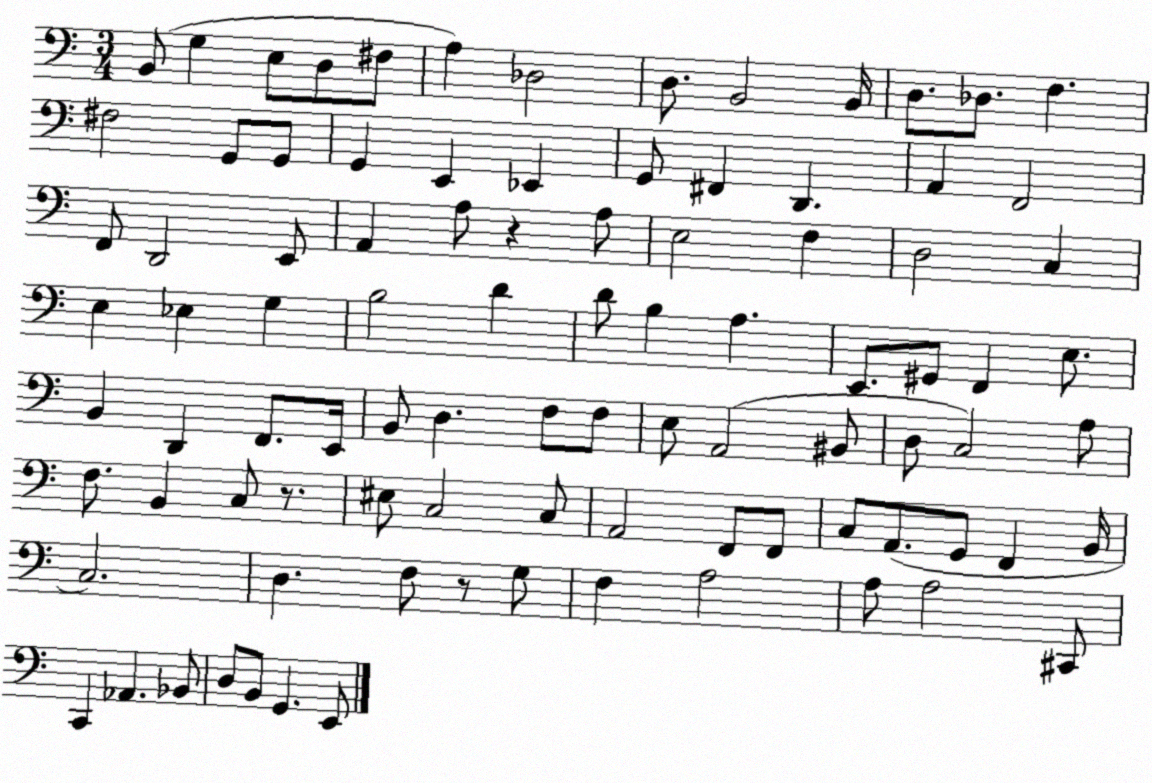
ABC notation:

X:1
T:
M:3/4
L:1/8
K:C clef=bass
(B,, G,2 E, D, ^F, | A,2) _D,4 | D,3/2 B,,4 B,,/2 | D,3/2 _D,3/2 F,3 |
^F,4 G,, G,, | G,,2 E,,2 _E,,2 | G,, ^F,,2 D,,3 | A,,2 F,,4 |
F,, D,,4 E,, | A,,2 A, z2 A, | E,4 F,2 | D,4 C,2 |
E,2 _E,2 G,2 | B,4 D2 | D B,2 A,3 | E,,3/2 ^G,, F,,2 E,3/2 |
B,,2 D,,2 F,,3/2 E,,/2 | B,, D,3 F, F, | E, (A,,4 ^B,, | D, C,4) A, |
F,3/2 B,,2 C, z3/2 | ^E, C,4 C, | A,,4 F,, F,, | C, (A,,3/2 G,, F,,2 B,,/2 |
C,6) | D,3 F, z G, | F,2 A,4 | A, A,4 ^C,, |
C,,2 _A,,3 _B,, | D, B,, G,,3 E,, |]